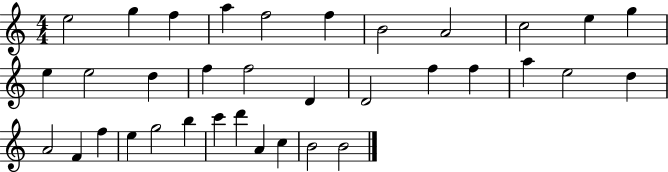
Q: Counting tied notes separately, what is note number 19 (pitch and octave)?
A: F5